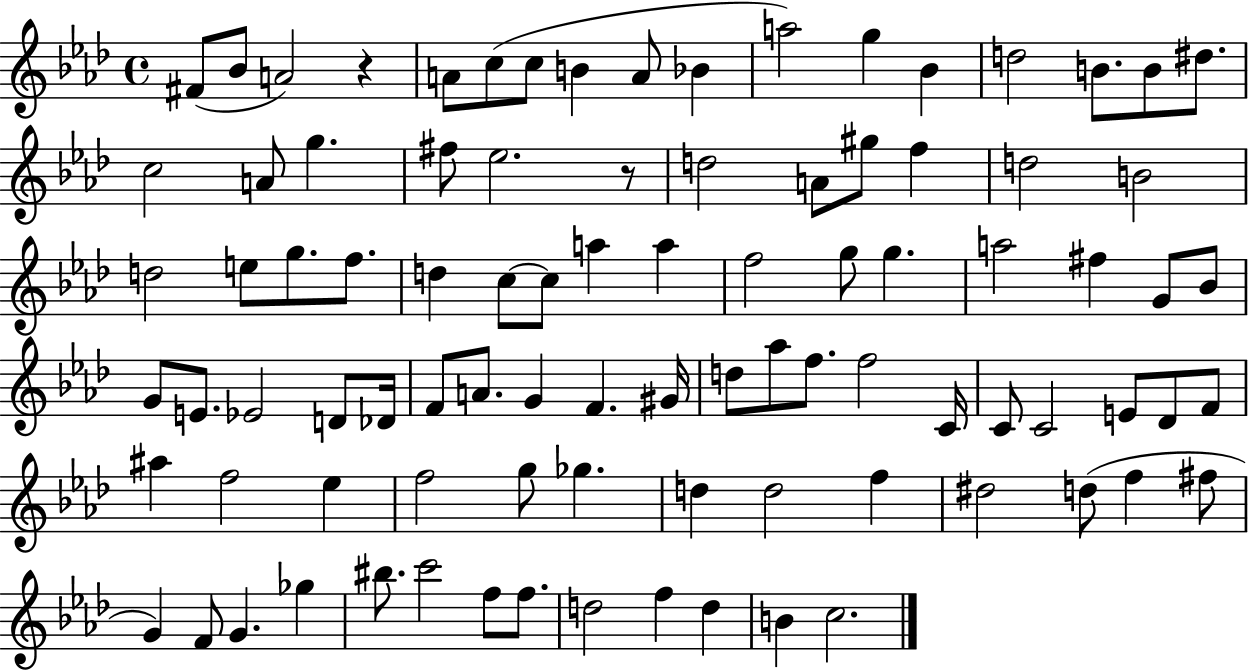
X:1
T:
M:C
L:1/8
K:Ab
(^F B =A4) z2 | =A (c c =B2 =A _B2 | =a4) g2 B2 | =d4 =B3/2 =B ^d3/2 |
c4 =A g3 | ^f e6 z | =d4 =A ^g f2 | =d4 =B4 |
=d4 =e g3/2 f3/2 | =d2 c- c =a2 =a2 | f4 g g3 | =a4 ^f2 G B |
G =E3/2 _E4 =D _D/2 | F =A3/2 G2 F3 ^G/2 | =d a f3/2 f4 C/2 | C C4 =E D F |
^a2 f4 e2 | f4 g _g3 | =d2 =d4 f2 | ^d4 (=d f2 ^f |
G2) F G3 _g2 | ^b3/2 c'4 f f3/2 | =d4 f2 =d2 | =B2 c6 |]